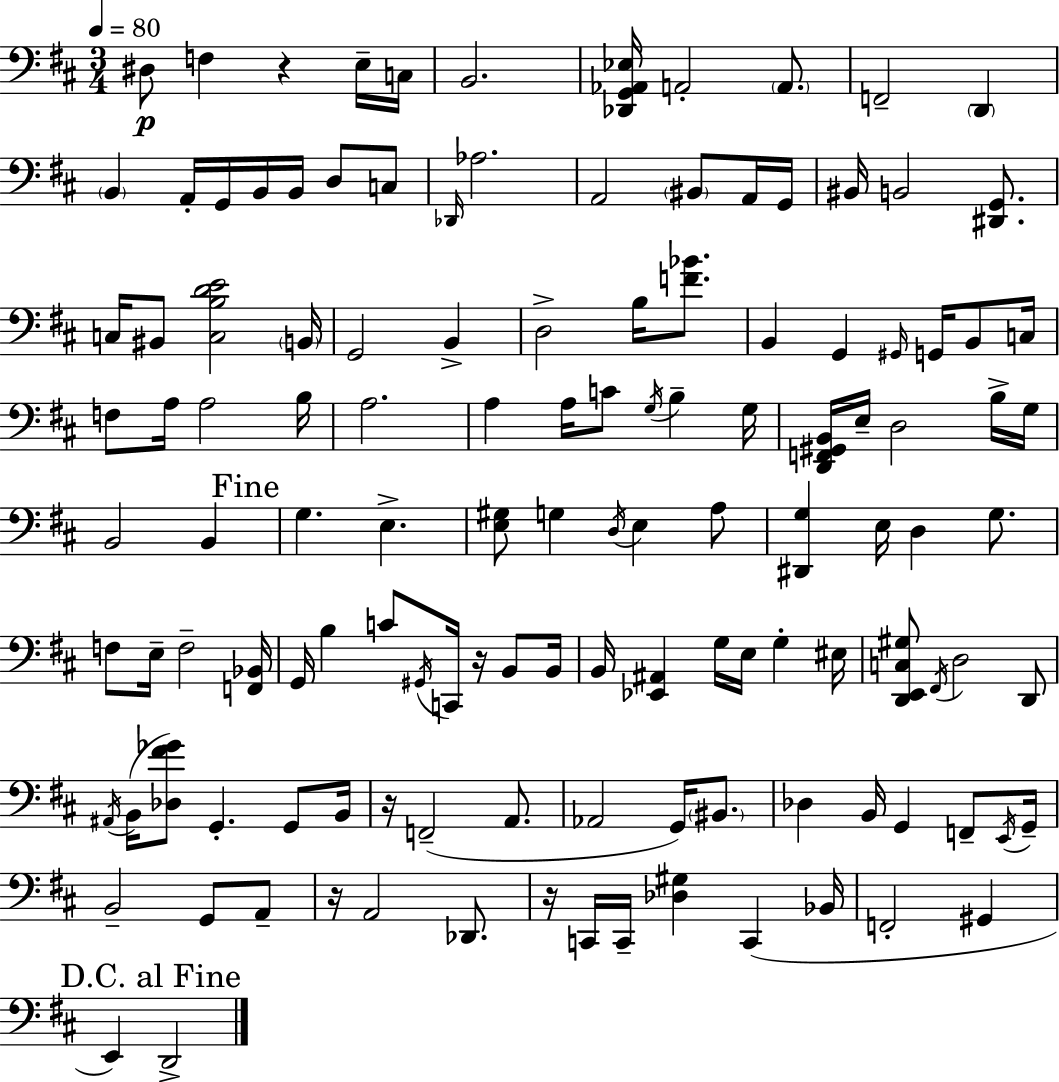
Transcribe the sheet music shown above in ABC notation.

X:1
T:
M:3/4
L:1/8
Q:1/4=80
K:D clef=bass
!p!^D, =F,2 z2 !tenuto!E,/2 =C,/2 | B,,6 | [_D,,G,,_A,,_E,]/2 .=A,,4 =A,,3/2 | !tenuto!=F,,4 D,,2 |
B,,2 .A,,/2 G,,/2 B,,/2 B,,/2 D, =C, | {_D,,/2} _A,6 | A,,4 ^B,, A,,/2 G,,/2 | ^B,,/2 =B,,4 [^D,,G,,]3/2 |
=C,/2 ^B,, [=C,=B,DE]4 =B,,/2 | G,,4 !accent!B,,2 | !accent!D,4 B,/2 [=F_B]3/2 | B,,2 G,,2 {^G,,/2} =G,,/2 B,, =C,/2 |
=F, A,/2 A,4 B,/2 | A,6 | A,2 A,/2 =C {/G,/2} !tenuto!B,2 G,/2 | [D,,=F,,^G,,B,,]/2 !tenuto!E,/2 D,4 !accent!B,/2 =G,/2 |
B,,4 B,,2 "^Fine"| G,3 !accent!E,3 | [E,^G,] =G,2 {/D,/2} E,2 A, | [^D,,G,]2 E,/2 =D,2 G,3/2 |
=F, !tenuto!E,/2 !tenuto!=F,4 [=F,,_B,,]/2 | G,,/2 B,2 =C {/^G,,/2} =C,,/2 z/2 B,, B,,/2 | B,,/2 [_E,,^A,,]2 G,/2 =E,/2 .G,2 ^E,/2 | [D,,E,,=C,^G,] {/F,,/2} D,4 D,, |
{/^A,,/2} (B,,/2 [_D,F_G]) .=G,,3 =G,, B,,/2 | z/2 (!tenuto!=F,,4 A,,3/2 | _A,,4 G,,/2) ^B,,3/2 | _D,2 B,,/2 G,,2 !tenuto!=F,, {/E,,/2} !tenuto!G,,/2 |
!tenuto!B,,4 G,, !tenuto!A,, | z/2 A,,4 _D,,3/2 | z/2 =C,,/2 !tenuto!=C,,/2 [_D,^G,]2 (=C,,2 _B,,/2 | .=F,,4 ^G,,2 |
E,,2) !accent!D,,4 "^D.C. al Fine"|]